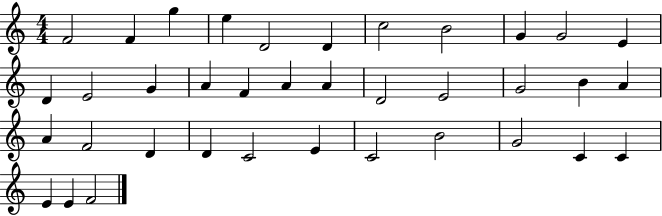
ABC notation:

X:1
T:
M:4/4
L:1/8
K:C
F4 F2 g2 | e2 D4 D2 | c4 B4 | G2 G4 E2 |
D2 E4 G2 | A2 F2 A2 A2 | D4 E4 | G4 B2 A2 |
A2 F4 D2 | D2 C4 E2 | C4 B4 | G4 C2 C2 |
E2 E2 F4 |]